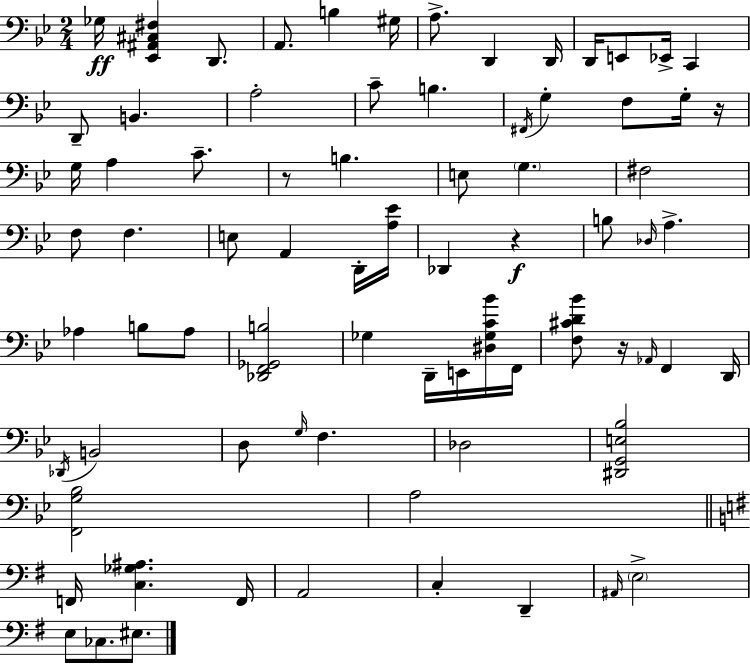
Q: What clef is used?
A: bass